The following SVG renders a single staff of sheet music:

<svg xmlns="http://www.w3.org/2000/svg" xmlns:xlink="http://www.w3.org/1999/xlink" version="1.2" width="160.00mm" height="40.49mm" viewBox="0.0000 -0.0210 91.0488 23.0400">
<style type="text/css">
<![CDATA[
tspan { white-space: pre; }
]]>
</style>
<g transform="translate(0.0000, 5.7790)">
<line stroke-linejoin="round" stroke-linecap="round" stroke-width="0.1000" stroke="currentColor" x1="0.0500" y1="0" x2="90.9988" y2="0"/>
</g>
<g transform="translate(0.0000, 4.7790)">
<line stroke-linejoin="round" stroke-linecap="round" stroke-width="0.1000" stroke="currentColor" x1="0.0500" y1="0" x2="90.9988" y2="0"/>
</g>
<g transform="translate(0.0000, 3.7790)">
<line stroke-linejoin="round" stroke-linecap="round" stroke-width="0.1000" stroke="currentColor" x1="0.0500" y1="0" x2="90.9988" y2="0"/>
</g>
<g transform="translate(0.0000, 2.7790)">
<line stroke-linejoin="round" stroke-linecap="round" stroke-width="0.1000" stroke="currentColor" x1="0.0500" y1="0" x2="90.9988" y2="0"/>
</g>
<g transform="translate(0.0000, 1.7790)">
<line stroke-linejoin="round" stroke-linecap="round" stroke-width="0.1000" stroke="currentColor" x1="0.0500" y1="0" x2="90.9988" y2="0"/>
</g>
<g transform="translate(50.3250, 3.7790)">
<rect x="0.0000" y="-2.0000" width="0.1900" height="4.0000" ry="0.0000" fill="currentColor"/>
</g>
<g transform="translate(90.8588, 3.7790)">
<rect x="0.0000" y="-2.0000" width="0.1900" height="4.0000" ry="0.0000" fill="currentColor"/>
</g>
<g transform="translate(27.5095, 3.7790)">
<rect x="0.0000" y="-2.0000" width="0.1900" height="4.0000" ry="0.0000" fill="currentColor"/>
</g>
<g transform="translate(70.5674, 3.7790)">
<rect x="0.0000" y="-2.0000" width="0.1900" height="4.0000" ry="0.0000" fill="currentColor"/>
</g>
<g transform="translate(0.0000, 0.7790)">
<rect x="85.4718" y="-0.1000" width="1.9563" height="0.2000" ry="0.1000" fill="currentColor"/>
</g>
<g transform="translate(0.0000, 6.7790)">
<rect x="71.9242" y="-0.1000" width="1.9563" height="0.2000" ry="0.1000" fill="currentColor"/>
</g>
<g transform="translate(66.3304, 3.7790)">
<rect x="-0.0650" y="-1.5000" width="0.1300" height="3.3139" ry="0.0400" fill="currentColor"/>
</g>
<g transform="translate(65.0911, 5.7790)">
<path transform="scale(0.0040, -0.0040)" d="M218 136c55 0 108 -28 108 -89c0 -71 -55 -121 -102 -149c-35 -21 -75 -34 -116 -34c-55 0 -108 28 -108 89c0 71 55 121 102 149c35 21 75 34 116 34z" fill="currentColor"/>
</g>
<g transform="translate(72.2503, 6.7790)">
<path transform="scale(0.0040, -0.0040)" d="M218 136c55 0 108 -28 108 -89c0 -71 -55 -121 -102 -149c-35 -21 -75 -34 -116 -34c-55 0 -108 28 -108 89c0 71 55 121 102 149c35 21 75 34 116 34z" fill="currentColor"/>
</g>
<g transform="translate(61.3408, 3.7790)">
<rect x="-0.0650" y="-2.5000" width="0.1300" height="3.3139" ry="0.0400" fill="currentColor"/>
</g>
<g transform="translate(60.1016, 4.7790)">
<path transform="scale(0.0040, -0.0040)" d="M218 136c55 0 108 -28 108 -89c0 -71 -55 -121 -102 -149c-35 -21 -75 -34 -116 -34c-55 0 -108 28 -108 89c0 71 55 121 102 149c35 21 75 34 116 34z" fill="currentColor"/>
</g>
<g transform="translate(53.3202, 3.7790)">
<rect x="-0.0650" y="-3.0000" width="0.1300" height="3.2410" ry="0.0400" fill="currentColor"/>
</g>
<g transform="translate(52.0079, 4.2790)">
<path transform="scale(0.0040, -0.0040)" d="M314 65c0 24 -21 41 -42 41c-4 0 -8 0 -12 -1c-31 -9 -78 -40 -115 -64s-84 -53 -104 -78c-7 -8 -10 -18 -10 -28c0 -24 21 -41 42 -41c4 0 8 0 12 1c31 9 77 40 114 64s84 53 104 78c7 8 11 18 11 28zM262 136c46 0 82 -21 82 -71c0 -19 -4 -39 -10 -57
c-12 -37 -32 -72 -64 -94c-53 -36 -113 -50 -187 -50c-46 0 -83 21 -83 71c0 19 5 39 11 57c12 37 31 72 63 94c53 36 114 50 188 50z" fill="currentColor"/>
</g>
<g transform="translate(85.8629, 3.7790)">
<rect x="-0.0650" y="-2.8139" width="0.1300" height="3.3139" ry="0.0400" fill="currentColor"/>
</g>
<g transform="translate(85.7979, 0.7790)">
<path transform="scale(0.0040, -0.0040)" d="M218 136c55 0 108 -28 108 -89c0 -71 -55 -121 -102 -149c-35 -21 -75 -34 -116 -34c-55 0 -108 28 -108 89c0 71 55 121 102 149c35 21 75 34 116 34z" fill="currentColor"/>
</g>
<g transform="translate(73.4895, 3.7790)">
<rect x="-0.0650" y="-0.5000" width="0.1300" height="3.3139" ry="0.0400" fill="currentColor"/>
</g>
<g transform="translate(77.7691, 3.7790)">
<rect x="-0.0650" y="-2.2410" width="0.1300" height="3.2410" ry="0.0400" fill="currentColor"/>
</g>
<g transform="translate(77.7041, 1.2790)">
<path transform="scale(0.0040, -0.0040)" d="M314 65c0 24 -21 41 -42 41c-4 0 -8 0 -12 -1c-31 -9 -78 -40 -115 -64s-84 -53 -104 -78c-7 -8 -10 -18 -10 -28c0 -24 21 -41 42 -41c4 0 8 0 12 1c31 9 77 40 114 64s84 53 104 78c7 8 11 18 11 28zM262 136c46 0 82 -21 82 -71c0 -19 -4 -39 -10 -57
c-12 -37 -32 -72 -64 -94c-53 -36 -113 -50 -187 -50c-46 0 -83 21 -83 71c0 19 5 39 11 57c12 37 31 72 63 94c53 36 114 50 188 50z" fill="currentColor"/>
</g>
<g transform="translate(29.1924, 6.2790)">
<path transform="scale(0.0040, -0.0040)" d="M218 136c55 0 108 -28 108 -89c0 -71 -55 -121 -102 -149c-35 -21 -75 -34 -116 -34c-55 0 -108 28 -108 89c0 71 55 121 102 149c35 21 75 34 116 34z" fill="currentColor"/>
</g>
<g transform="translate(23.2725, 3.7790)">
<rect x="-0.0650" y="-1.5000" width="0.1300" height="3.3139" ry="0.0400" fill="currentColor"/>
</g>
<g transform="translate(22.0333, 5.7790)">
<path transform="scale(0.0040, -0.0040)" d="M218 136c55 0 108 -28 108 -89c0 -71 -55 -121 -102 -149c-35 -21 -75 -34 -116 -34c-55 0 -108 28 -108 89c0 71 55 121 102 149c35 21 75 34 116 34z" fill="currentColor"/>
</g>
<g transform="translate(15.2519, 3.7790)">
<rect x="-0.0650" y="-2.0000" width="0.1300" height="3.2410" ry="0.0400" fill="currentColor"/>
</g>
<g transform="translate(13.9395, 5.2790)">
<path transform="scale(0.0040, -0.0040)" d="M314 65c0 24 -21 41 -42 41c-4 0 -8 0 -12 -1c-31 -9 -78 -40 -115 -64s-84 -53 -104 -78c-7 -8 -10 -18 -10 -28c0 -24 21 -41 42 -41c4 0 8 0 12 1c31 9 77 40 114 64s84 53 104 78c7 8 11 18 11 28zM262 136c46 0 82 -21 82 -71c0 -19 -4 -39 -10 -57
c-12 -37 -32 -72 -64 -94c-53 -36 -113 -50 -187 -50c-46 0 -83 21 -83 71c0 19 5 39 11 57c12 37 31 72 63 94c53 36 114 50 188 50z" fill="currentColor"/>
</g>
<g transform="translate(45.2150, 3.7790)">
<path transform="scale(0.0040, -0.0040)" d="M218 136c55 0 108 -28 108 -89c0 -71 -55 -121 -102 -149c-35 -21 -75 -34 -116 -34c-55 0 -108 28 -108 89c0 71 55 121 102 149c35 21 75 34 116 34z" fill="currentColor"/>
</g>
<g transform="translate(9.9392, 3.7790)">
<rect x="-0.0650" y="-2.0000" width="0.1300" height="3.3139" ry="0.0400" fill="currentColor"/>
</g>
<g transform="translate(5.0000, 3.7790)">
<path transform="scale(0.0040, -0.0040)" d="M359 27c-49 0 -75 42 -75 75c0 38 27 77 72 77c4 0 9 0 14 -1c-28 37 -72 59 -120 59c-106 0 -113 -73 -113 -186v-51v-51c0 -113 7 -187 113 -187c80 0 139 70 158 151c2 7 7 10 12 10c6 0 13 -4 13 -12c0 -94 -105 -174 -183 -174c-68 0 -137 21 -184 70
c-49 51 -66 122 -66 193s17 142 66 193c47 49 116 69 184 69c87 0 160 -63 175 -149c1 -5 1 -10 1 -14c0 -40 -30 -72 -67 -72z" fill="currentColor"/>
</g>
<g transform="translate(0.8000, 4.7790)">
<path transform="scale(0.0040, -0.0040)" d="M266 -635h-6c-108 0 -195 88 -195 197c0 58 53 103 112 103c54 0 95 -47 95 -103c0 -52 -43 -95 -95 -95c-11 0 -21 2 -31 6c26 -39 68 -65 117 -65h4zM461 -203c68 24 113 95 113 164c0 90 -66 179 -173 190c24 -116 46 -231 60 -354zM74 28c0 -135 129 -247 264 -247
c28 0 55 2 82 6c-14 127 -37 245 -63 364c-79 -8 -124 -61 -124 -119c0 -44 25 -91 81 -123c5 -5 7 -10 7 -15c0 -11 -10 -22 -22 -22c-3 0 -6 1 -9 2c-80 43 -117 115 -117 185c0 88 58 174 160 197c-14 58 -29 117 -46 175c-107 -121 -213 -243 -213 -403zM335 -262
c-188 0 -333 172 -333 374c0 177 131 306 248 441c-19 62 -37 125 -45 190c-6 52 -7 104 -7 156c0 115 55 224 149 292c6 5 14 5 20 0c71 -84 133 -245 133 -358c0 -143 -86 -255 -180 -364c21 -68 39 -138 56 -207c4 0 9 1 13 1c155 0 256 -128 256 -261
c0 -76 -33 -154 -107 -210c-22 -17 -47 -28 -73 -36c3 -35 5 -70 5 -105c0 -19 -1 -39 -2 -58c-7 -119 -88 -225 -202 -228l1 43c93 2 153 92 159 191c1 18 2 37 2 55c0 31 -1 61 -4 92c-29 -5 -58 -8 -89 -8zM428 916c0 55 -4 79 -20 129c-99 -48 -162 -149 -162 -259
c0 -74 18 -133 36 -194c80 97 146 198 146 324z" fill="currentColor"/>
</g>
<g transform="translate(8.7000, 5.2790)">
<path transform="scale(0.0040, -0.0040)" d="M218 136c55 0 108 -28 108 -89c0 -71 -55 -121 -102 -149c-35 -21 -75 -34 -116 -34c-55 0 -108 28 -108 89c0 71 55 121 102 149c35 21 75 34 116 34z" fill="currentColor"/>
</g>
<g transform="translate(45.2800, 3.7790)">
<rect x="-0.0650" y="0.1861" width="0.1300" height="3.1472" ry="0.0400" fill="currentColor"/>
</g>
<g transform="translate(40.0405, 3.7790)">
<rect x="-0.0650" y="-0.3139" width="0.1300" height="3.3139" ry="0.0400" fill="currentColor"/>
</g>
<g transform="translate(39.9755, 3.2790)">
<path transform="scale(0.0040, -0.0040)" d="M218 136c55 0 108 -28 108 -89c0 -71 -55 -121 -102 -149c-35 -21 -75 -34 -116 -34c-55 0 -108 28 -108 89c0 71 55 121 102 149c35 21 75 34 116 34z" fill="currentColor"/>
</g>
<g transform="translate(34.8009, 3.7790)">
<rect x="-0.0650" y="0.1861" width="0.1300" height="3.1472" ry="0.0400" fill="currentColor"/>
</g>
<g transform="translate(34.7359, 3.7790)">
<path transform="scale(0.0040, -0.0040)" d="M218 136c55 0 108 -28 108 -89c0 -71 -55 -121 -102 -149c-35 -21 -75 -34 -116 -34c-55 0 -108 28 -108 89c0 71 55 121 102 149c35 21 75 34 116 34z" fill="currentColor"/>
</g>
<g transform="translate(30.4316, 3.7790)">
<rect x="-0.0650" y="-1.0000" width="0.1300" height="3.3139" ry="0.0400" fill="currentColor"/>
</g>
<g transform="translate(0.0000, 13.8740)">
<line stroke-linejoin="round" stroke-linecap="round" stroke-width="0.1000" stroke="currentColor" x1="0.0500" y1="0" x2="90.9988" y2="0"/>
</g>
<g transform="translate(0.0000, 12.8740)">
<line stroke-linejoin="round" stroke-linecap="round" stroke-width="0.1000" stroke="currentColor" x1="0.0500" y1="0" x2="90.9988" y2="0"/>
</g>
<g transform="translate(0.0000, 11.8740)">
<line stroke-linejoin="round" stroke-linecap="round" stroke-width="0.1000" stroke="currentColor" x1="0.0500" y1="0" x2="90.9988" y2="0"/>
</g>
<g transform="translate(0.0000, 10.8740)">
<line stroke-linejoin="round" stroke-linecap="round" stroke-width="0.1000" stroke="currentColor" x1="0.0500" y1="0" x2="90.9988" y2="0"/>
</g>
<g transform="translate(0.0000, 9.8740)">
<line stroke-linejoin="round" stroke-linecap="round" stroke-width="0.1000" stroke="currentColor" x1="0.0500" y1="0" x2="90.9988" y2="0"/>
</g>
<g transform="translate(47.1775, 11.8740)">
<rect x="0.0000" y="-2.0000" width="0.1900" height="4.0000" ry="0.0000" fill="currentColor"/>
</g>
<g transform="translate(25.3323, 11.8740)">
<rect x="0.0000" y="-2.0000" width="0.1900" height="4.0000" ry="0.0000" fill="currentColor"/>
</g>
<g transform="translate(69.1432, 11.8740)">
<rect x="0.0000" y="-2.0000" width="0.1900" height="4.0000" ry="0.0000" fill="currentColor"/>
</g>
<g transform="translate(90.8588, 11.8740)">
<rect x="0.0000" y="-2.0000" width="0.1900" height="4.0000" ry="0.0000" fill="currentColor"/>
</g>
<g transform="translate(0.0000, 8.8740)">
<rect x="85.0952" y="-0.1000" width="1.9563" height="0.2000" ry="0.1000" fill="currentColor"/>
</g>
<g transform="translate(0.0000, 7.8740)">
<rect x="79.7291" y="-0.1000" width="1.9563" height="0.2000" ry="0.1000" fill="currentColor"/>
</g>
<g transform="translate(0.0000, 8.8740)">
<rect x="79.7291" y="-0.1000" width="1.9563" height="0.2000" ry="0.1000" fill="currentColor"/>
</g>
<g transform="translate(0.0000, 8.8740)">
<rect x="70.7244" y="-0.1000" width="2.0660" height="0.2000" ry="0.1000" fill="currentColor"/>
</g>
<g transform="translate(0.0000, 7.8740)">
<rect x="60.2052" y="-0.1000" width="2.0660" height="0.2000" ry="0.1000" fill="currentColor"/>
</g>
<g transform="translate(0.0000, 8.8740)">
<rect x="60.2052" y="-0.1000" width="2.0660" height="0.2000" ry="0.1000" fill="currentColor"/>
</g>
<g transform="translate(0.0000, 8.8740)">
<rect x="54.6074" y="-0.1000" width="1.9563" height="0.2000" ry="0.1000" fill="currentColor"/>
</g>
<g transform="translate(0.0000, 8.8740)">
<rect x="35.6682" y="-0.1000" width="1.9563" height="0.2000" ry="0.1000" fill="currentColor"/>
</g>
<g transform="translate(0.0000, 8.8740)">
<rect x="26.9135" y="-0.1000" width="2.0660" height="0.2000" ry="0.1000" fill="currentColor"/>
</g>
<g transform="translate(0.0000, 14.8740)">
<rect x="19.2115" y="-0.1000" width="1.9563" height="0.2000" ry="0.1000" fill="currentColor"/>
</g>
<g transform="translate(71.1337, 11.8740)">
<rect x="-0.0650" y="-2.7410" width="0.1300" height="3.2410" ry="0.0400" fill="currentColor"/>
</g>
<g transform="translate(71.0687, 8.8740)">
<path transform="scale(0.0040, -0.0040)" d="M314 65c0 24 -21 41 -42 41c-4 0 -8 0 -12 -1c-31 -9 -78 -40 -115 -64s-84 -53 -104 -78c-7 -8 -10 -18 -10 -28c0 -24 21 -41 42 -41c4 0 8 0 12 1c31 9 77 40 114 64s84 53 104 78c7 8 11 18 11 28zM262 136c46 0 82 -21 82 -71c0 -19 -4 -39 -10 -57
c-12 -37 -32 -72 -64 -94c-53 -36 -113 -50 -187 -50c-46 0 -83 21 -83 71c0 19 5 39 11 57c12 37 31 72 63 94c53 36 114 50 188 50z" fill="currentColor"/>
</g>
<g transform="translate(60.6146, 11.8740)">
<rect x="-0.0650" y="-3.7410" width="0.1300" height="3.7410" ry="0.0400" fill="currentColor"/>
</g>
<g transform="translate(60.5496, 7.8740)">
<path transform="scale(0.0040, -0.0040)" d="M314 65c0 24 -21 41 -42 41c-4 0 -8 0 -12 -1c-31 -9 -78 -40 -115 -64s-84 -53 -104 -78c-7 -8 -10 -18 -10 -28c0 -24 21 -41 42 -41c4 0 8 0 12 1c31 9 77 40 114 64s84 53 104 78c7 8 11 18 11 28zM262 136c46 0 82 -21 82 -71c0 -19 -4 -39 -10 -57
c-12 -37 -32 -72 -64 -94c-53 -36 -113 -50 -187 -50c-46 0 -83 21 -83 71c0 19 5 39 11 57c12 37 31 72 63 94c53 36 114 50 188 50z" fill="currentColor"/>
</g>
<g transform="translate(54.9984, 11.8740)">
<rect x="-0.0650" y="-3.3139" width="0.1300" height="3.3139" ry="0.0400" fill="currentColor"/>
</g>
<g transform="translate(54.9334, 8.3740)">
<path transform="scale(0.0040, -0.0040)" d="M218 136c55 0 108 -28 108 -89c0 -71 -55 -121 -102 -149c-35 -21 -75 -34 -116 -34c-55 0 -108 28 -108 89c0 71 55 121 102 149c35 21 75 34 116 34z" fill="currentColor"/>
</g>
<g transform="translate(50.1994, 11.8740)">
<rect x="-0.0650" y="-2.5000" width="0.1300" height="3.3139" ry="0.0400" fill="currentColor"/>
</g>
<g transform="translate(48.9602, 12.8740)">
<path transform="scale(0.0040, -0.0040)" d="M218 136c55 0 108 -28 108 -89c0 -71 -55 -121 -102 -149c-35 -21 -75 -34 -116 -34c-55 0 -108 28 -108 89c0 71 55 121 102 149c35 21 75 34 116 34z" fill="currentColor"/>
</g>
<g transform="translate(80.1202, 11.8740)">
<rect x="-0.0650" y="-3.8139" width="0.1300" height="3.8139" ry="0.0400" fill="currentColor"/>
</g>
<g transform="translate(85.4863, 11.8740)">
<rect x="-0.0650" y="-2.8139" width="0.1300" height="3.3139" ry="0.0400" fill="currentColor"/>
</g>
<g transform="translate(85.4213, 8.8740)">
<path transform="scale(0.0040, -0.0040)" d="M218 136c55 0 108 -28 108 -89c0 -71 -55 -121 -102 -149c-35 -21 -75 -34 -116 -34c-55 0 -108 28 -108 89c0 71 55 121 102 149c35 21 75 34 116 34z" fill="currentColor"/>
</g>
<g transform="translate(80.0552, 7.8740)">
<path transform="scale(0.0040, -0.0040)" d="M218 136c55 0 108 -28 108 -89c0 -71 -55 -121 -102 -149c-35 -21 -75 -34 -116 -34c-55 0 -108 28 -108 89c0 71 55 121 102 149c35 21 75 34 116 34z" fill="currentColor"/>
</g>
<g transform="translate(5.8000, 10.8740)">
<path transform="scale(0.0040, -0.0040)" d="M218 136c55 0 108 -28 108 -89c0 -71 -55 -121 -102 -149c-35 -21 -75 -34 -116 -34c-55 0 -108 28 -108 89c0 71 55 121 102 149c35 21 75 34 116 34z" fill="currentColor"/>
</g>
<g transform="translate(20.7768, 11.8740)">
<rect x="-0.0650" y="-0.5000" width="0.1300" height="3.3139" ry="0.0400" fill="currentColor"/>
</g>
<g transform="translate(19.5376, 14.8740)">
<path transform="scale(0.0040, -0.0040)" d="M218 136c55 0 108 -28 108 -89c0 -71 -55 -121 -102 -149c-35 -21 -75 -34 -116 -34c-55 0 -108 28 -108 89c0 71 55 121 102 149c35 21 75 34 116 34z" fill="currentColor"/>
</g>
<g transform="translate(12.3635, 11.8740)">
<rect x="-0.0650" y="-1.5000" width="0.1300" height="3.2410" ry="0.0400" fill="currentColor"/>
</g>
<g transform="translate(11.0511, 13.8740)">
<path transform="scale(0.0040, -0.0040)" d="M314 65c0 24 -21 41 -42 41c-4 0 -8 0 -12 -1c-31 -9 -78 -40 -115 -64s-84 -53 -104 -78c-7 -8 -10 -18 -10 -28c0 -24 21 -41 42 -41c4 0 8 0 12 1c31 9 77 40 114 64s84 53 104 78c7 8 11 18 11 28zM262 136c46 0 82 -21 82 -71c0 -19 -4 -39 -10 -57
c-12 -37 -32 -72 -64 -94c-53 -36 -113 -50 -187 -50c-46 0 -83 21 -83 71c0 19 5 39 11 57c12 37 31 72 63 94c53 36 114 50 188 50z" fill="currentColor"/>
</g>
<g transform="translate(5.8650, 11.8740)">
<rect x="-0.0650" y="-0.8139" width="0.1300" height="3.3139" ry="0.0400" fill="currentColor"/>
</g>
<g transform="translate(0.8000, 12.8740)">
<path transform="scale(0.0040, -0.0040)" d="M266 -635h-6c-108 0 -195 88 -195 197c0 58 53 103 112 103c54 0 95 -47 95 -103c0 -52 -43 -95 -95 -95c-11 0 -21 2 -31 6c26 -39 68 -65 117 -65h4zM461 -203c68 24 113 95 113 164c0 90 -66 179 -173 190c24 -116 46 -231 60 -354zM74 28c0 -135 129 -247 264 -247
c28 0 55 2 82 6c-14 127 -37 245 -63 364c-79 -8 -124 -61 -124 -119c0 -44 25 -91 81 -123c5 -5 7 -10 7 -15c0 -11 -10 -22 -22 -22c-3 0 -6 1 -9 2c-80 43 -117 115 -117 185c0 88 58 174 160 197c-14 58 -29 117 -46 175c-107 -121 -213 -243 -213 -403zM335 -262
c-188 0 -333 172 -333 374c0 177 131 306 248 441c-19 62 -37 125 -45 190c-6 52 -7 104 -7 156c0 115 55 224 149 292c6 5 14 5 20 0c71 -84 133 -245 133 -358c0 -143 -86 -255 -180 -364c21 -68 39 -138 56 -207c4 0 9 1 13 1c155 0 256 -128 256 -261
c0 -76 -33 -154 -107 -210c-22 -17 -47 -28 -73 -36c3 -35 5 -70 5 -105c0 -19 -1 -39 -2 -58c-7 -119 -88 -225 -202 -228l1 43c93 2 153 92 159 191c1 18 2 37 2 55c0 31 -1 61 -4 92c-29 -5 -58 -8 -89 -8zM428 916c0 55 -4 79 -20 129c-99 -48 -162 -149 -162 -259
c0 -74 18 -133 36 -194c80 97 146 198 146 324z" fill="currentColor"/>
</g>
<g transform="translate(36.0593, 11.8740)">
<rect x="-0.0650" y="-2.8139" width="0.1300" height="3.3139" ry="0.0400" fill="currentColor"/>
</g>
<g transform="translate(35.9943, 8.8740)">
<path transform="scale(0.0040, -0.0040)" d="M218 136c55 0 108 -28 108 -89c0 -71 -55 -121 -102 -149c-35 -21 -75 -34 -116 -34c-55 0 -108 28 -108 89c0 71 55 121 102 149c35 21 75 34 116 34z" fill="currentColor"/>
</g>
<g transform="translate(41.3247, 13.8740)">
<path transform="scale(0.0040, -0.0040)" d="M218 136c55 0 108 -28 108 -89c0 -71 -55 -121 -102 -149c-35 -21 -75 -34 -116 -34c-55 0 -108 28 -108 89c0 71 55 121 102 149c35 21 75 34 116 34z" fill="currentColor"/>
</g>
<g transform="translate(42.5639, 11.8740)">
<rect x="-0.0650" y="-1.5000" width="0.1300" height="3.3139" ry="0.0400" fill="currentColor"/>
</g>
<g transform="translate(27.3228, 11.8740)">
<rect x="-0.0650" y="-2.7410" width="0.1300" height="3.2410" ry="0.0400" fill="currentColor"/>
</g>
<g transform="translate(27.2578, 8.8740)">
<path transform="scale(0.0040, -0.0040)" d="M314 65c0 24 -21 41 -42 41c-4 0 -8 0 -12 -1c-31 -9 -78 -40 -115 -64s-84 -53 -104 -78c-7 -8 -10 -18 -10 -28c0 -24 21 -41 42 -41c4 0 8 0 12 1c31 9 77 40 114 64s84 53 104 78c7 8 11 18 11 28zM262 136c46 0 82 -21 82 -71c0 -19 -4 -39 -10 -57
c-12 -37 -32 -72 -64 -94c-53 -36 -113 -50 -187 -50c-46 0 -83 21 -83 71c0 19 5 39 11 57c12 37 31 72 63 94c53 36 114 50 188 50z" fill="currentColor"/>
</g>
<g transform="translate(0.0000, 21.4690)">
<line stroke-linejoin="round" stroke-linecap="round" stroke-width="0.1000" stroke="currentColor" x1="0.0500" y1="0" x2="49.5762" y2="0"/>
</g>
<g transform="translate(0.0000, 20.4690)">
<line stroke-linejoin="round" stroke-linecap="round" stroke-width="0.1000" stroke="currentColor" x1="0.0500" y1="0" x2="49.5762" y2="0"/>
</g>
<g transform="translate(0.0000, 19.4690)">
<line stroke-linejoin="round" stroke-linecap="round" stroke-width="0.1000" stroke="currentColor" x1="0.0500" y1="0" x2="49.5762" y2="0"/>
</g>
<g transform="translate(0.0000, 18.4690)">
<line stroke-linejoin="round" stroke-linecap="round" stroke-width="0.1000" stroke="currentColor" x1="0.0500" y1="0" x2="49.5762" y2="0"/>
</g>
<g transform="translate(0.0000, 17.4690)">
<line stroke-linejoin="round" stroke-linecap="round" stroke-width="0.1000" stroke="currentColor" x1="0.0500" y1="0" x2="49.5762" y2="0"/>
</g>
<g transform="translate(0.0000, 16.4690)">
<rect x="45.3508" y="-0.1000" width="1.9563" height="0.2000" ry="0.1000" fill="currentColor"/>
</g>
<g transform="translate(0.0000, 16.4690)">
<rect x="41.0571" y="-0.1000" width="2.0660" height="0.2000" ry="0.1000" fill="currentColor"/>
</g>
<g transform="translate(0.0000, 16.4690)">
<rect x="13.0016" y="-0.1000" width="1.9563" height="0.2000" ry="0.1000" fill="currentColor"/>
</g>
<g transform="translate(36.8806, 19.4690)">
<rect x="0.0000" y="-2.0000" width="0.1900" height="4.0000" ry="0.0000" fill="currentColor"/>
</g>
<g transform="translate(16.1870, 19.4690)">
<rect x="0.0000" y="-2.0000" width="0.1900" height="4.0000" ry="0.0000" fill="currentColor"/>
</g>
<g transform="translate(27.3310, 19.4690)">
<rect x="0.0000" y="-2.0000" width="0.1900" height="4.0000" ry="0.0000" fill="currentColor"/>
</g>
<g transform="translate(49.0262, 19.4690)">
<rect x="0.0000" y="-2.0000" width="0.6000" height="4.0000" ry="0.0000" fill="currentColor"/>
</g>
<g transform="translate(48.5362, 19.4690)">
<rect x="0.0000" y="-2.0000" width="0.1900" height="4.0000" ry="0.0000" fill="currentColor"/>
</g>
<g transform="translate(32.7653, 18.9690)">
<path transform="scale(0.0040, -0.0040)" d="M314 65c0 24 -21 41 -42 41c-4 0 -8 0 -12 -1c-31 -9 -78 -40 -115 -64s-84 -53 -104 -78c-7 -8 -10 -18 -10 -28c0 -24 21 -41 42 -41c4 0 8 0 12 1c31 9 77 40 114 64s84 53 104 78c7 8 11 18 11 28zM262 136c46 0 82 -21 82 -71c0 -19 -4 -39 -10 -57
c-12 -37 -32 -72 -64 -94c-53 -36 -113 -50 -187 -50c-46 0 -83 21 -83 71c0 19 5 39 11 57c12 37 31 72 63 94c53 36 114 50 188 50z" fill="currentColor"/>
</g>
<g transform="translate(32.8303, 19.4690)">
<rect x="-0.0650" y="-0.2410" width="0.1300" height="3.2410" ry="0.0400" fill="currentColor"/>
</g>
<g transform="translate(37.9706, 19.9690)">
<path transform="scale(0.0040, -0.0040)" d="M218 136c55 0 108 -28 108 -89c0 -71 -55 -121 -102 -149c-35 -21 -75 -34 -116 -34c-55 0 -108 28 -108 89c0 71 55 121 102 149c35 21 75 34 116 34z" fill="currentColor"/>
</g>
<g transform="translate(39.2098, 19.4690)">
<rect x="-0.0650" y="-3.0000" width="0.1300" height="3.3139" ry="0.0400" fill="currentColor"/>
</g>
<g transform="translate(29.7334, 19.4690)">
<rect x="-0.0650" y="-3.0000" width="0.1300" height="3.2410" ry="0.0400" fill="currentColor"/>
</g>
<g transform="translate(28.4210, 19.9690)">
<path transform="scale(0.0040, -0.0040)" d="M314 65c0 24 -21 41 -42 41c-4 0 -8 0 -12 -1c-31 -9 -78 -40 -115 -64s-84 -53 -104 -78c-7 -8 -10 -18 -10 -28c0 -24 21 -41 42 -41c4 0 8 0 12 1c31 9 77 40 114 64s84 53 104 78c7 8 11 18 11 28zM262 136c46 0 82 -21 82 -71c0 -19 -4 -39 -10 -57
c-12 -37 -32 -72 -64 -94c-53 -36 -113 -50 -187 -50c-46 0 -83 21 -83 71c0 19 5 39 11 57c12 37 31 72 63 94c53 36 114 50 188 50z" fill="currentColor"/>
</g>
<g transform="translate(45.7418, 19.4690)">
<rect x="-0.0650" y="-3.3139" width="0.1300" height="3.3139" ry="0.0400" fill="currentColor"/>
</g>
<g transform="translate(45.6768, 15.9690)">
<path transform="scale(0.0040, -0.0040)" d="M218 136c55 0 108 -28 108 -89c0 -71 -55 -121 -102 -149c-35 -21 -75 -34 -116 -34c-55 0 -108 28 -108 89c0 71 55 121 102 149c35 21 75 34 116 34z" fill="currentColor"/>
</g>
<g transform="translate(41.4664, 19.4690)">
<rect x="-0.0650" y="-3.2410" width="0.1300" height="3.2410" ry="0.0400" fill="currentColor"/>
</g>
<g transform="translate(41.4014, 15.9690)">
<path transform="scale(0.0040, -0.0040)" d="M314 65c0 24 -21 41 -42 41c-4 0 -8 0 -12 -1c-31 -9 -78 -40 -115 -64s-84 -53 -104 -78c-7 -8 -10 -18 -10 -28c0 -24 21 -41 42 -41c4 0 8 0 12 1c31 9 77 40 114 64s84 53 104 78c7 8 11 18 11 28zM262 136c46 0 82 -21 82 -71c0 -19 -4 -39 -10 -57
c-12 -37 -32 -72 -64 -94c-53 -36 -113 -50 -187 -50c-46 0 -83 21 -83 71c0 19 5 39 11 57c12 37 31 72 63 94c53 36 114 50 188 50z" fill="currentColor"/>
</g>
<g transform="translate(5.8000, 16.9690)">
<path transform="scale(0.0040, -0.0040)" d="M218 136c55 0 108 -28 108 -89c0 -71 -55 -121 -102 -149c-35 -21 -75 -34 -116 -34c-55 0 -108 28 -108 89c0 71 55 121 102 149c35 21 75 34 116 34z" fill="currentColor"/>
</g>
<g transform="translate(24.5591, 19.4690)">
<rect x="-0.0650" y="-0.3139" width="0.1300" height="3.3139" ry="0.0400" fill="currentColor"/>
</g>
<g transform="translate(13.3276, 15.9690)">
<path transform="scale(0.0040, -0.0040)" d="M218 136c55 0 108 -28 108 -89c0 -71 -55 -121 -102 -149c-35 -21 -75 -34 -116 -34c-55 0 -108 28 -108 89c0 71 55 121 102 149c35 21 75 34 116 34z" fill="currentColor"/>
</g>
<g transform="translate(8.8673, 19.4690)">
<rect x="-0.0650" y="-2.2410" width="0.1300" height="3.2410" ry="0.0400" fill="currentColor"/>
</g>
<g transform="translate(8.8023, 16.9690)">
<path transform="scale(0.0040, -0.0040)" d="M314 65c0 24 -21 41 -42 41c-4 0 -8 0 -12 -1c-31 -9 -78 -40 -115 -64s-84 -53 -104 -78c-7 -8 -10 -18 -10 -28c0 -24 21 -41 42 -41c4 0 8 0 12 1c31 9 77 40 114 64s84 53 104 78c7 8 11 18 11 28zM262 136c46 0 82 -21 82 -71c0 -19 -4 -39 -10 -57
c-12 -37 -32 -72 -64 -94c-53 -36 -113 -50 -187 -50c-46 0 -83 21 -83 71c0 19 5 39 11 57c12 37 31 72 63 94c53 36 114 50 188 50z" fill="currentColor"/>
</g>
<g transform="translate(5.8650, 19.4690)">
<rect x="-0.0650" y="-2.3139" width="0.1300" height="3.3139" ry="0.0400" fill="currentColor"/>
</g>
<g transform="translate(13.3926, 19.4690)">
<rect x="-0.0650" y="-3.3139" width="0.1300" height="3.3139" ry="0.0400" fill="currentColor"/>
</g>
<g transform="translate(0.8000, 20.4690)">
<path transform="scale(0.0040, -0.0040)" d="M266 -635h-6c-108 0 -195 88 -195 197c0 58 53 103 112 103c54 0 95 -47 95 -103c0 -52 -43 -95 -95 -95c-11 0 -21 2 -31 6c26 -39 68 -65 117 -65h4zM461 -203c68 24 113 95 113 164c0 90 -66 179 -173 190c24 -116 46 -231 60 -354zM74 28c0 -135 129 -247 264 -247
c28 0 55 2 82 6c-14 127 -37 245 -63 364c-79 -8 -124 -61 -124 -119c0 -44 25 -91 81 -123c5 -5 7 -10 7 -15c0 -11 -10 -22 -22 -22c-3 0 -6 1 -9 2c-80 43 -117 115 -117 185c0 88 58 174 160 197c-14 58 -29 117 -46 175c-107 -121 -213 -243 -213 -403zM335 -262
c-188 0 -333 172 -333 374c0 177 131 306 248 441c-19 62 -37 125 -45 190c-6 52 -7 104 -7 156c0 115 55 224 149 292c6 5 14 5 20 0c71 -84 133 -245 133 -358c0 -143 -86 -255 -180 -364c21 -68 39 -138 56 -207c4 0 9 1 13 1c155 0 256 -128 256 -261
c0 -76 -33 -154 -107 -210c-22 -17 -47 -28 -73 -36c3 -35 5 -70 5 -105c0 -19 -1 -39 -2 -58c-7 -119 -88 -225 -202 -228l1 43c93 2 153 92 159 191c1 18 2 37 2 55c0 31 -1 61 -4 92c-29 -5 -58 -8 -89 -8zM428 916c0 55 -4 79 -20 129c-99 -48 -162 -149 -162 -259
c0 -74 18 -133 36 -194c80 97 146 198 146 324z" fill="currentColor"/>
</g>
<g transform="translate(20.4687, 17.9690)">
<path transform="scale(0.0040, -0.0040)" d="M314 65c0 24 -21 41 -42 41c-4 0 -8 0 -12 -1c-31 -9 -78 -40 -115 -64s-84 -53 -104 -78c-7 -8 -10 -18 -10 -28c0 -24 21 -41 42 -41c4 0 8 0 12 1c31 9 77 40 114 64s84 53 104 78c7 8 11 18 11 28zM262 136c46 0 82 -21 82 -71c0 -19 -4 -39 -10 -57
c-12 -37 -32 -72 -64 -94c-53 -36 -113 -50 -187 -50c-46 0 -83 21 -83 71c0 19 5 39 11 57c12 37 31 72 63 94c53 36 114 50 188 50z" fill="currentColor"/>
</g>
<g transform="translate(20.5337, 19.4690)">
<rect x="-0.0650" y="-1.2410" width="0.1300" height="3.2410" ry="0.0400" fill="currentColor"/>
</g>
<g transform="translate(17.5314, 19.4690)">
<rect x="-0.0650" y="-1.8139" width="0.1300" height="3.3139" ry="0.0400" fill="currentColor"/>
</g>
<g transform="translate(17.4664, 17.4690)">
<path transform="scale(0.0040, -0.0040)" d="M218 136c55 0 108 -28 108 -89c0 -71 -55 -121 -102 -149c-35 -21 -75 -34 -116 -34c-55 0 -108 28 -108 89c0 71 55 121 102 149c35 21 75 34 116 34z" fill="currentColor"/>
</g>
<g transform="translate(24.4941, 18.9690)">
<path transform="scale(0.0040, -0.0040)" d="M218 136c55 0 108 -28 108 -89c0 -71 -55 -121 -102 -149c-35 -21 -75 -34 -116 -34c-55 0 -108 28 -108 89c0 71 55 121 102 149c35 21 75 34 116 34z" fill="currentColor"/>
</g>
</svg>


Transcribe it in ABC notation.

X:1
T:
M:C
L:1/8
K:C
F2 F4 E2 | D2 B2 c2 B2 | A4 G2 E2 | C2 g4 a2 |
d2 E4 C2 | a4 a2 E2 | G2 b2 c'4 | a4 c'2 a2 |
g2 g4 b2 | f2 e4 c2 | A4 c4 | A2 b4 b2 |]